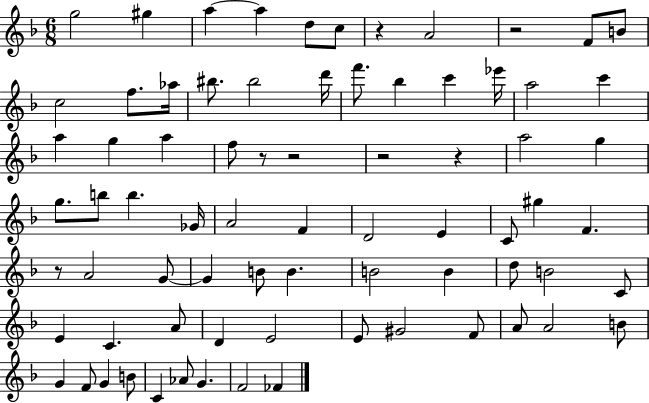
{
  \clef treble
  \numericTimeSignature
  \time 6/8
  \key f \major
  g''2 gis''4 | a''4~ a''4 d''8 c''8 | r4 a'2 | r2 f'8 b'8 | \break c''2 f''8. aes''16 | bis''8. bis''2 d'''16 | f'''8. bes''4 c'''4 ees'''16 | a''2 c'''4 | \break a''4 g''4 a''4 | f''8 r8 r2 | r2 r4 | a''2 g''4 | \break g''8. b''8 b''4. ges'16 | a'2 f'4 | d'2 e'4 | c'8 gis''4 f'4. | \break r8 a'2 g'8~ | g'4 b'8 b'4. | b'2 b'4 | d''8 b'2 c'8 | \break e'4 c'4. a'8 | d'4 e'2 | e'8 gis'2 f'8 | a'8 a'2 b'8 | \break g'4 f'8 g'4 b'8 | c'4 aes'8 g'4. | f'2 fes'4 | \bar "|."
}